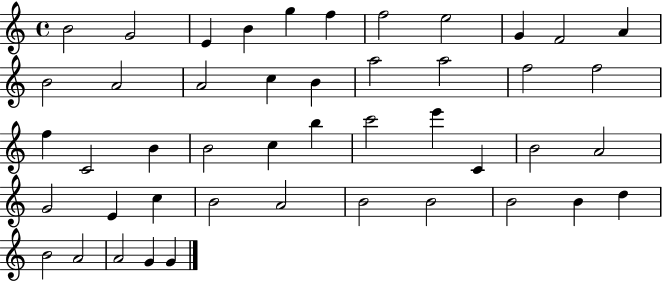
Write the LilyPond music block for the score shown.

{
  \clef treble
  \time 4/4
  \defaultTimeSignature
  \key c \major
  b'2 g'2 | e'4 b'4 g''4 f''4 | f''2 e''2 | g'4 f'2 a'4 | \break b'2 a'2 | a'2 c''4 b'4 | a''2 a''2 | f''2 f''2 | \break f''4 c'2 b'4 | b'2 c''4 b''4 | c'''2 e'''4 c'4 | b'2 a'2 | \break g'2 e'4 c''4 | b'2 a'2 | b'2 b'2 | b'2 b'4 d''4 | \break b'2 a'2 | a'2 g'4 g'4 | \bar "|."
}